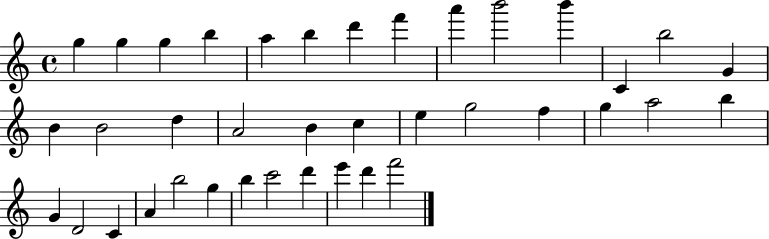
G5/q G5/q G5/q B5/q A5/q B5/q D6/q F6/q A6/q B6/h B6/q C4/q B5/h G4/q B4/q B4/h D5/q A4/h B4/q C5/q E5/q G5/h F5/q G5/q A5/h B5/q G4/q D4/h C4/q A4/q B5/h G5/q B5/q C6/h D6/q E6/q D6/q F6/h